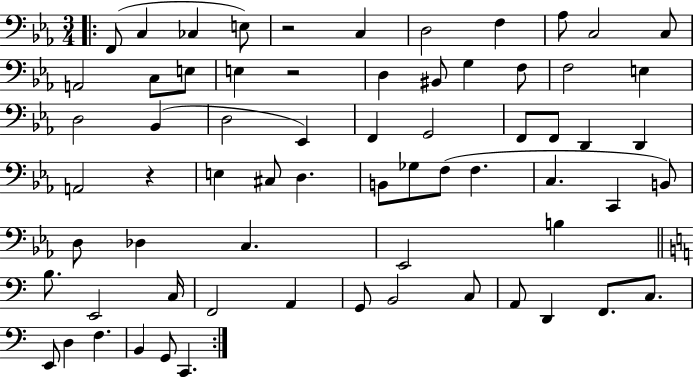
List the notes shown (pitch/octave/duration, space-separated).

F2/e C3/q Cb3/q E3/e R/h C3/q D3/h F3/q Ab3/e C3/h C3/e A2/h C3/e E3/e E3/q R/h D3/q B#2/e G3/q F3/e F3/h E3/q D3/h Bb2/q D3/h Eb2/q F2/q G2/h F2/e F2/e D2/q D2/q A2/h R/q E3/q C#3/e D3/q. B2/e Gb3/e F3/e F3/q. C3/q. C2/q B2/e D3/e Db3/q C3/q. Eb2/h B3/q B3/e. E2/h C3/s F2/h A2/q G2/e B2/h C3/e A2/e D2/q F2/e. C3/e. E2/e D3/q F3/q. B2/q G2/e C2/q.